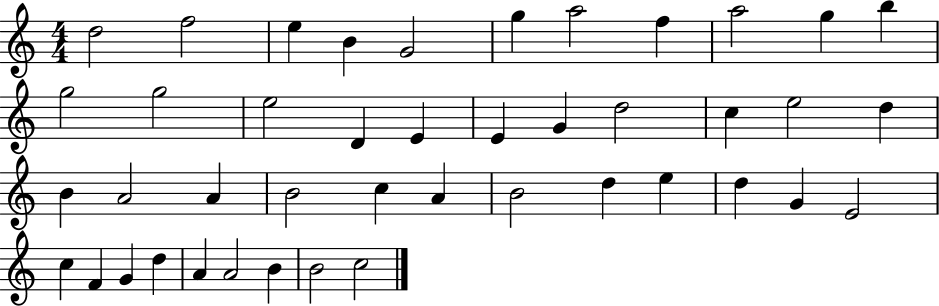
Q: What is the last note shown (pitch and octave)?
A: C5